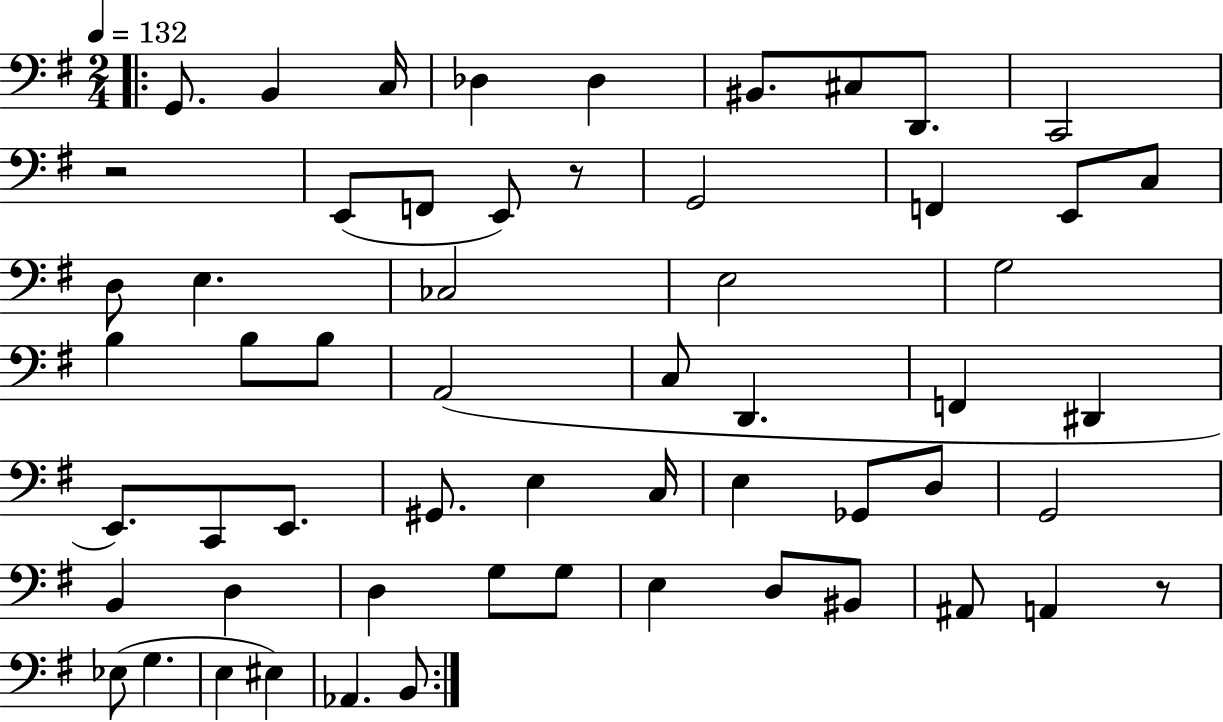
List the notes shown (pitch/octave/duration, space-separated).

G2/e. B2/q C3/s Db3/q Db3/q B#2/e. C#3/e D2/e. C2/h R/h E2/e F2/e E2/e R/e G2/h F2/q E2/e C3/e D3/e E3/q. Cb3/h E3/h G3/h B3/q B3/e B3/e A2/h C3/e D2/q. F2/q D#2/q E2/e. C2/e E2/e. G#2/e. E3/q C3/s E3/q Gb2/e D3/e G2/h B2/q D3/q D3/q G3/e G3/e E3/q D3/e B#2/e A#2/e A2/q R/e Eb3/e G3/q. E3/q E#3/q Ab2/q. B2/e